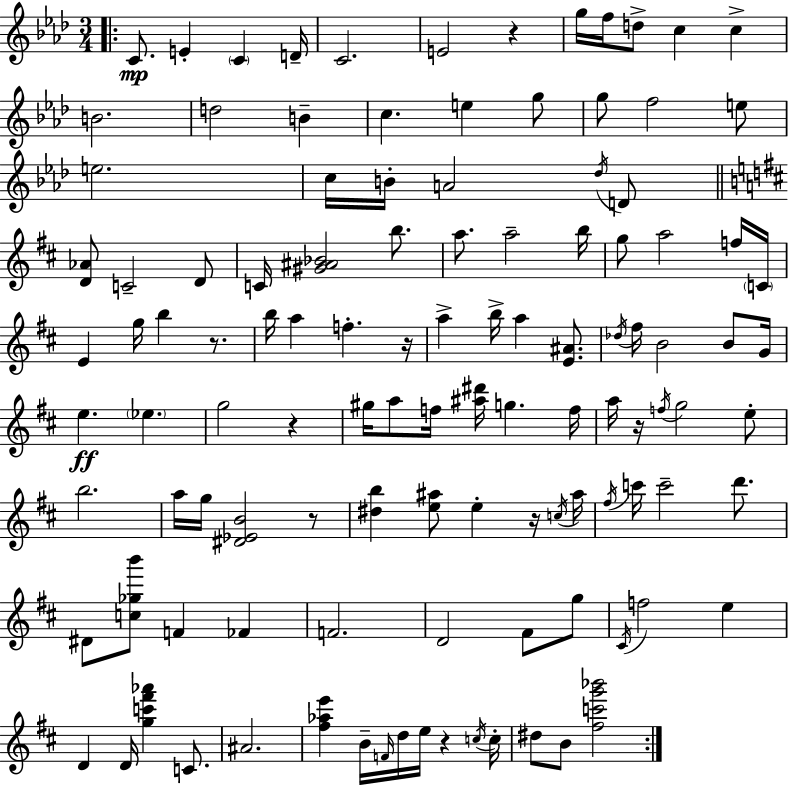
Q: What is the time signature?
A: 3/4